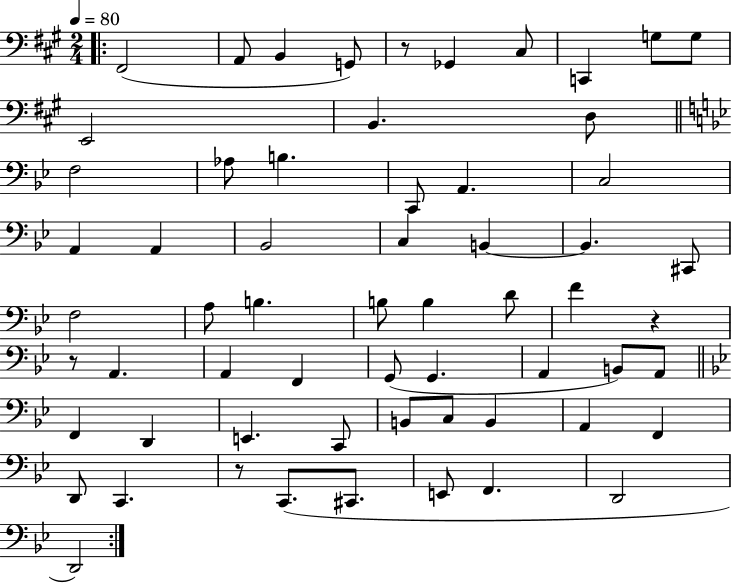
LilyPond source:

{
  \clef bass
  \numericTimeSignature
  \time 2/4
  \key a \major
  \tempo 4 = 80
  \repeat volta 2 { \bar ".|:" fis,2( | a,8 b,4 g,8) | r8 ges,4 cis8 | c,4 g8 g8 | \break e,2 | b,4. d8 | \bar "||" \break \key bes \major f2 | aes8 b4. | c,8 a,4. | c2 | \break a,4 a,4 | bes,2 | c4 b,4~ | b,4. cis,8 | \break f2 | a8 b4. | b8 b4 d'8 | f'4 r4 | \break r8 a,4. | a,4 f,4 | g,8( g,4. | a,4 b,8) a,8 | \break \bar "||" \break \key bes \major f,4 d,4 | e,4. c,8 | b,8 c8 b,4 | a,4 f,4 | \break d,8 c,4. | r8 c,8.( cis,8. | e,8 f,4. | d,2 | \break d,2) | }
}